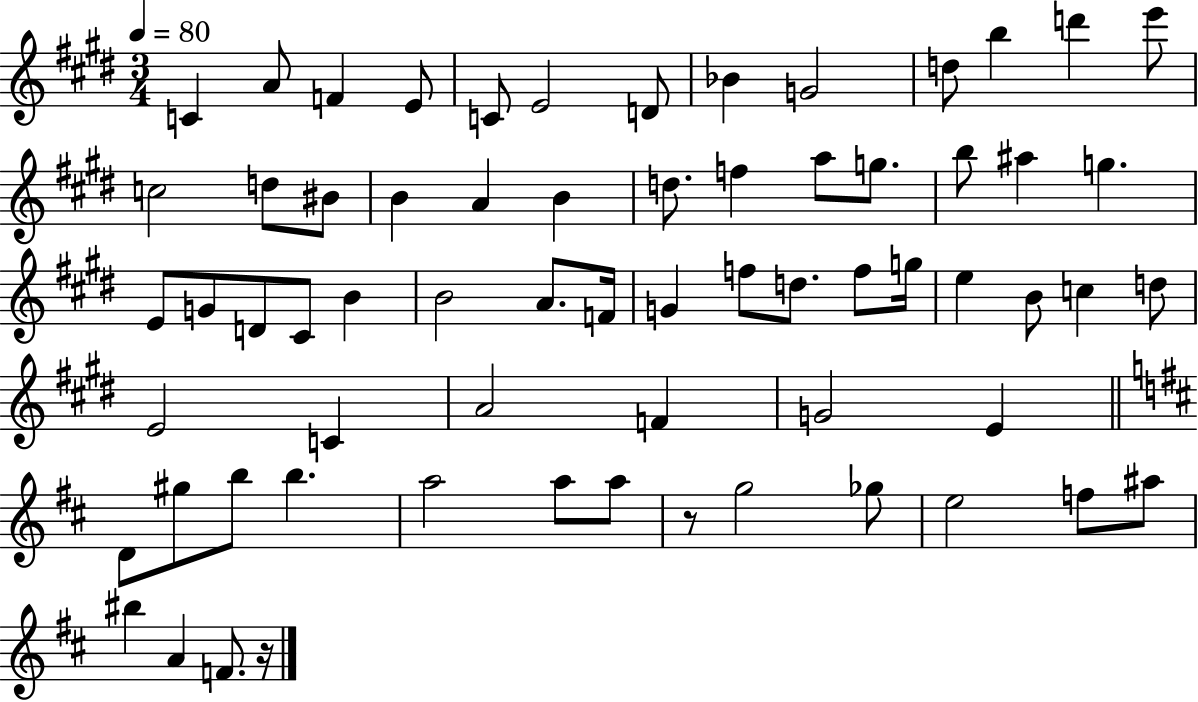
{
  \clef treble
  \numericTimeSignature
  \time 3/4
  \key e \major
  \tempo 4 = 80
  c'4 a'8 f'4 e'8 | c'8 e'2 d'8 | bes'4 g'2 | d''8 b''4 d'''4 e'''8 | \break c''2 d''8 bis'8 | b'4 a'4 b'4 | d''8. f''4 a''8 g''8. | b''8 ais''4 g''4. | \break e'8 g'8 d'8 cis'8 b'4 | b'2 a'8. f'16 | g'4 f''8 d''8. f''8 g''16 | e''4 b'8 c''4 d''8 | \break e'2 c'4 | a'2 f'4 | g'2 e'4 | \bar "||" \break \key b \minor d'8 gis''8 b''8 b''4. | a''2 a''8 a''8 | r8 g''2 ges''8 | e''2 f''8 ais''8 | \break bis''4 a'4 f'8. r16 | \bar "|."
}